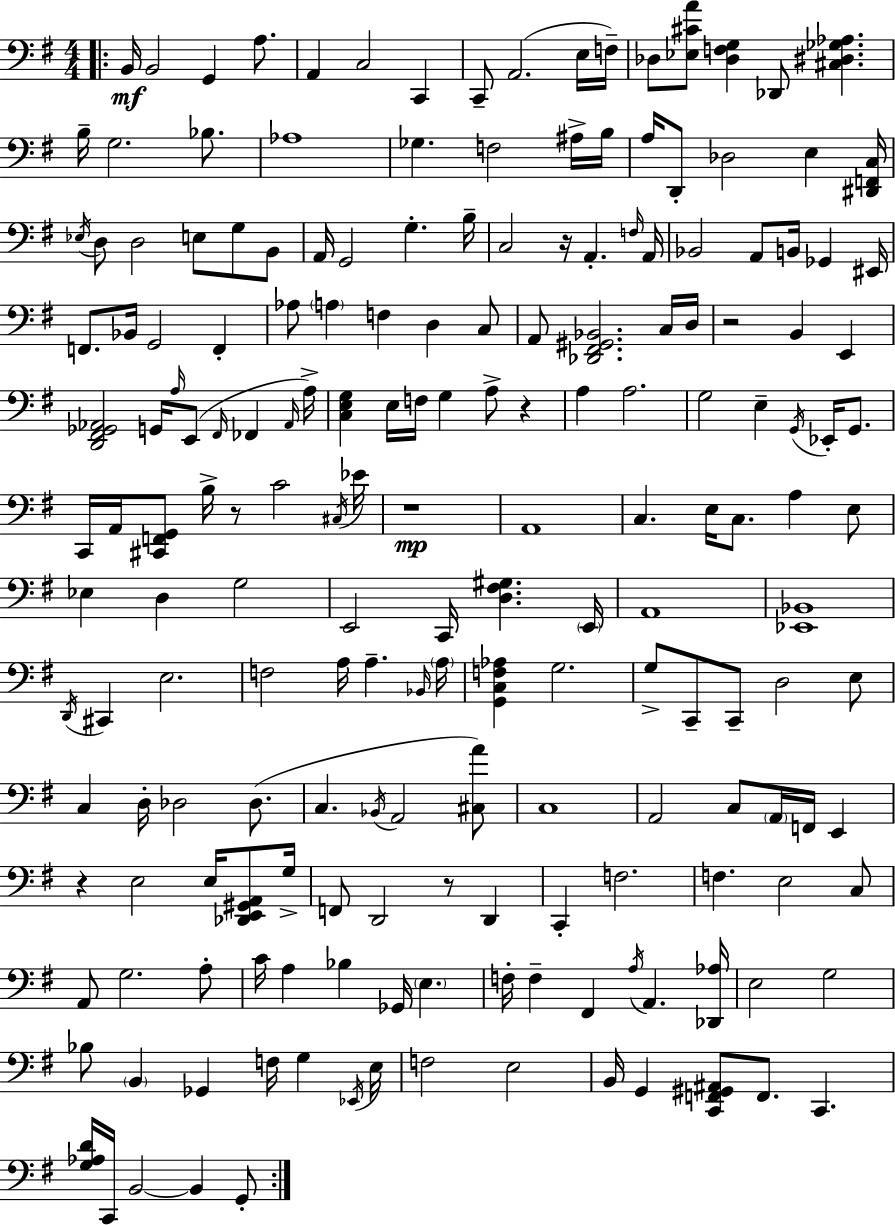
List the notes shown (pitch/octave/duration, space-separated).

B2/s B2/h G2/q A3/e. A2/q C3/h C2/q C2/e A2/h. E3/s F3/s Db3/e [Eb3,C#4,A4]/e [Db3,F3,G3]/q Db2/e [C#3,D#3,Gb3,Ab3]/q. B3/s G3/h. Bb3/e. Ab3/w Gb3/q. F3/h A#3/s B3/s A3/s D2/e Db3/h E3/q [D#2,F2,C3]/s {Eb3/s} D3/e D3/h E3/e G3/e B2/e A2/s G2/h G3/q. B3/s C3/h R/s A2/q. {F3/s} A2/s Bb2/h A2/e B2/s Gb2/q E#2/s F2/e. Bb2/s G2/h F2/q Ab3/e A3/q F3/q D3/q C3/e A2/e [Db2,F#2,G#2,Bb2]/h. C3/s D3/s R/h B2/q E2/q [D2,F#2,Gb2,Ab2]/h G2/s {A3/s} E2/e {F#2/s} Fb2/q {Ab2/s} A3/s [C3,E3,G3]/q E3/s F3/s G3/q A3/e R/q A3/q A3/h. G3/h E3/q {G2/s} Eb2/s G2/e. C2/s A2/s [C#2,F2,G2]/e B3/s R/e C4/h {C#3/s} Eb4/s R/w A2/w C3/q. E3/s C3/e. A3/q E3/e Eb3/q D3/q G3/h E2/h C2/s [D3,F#3,G#3]/q. E2/s A2/w [Eb2,Bb2]/w {D2/s} C#2/q E3/h. F3/h A3/s A3/q. {Bb2/s} A3/s [G2,C3,F3,Ab3]/q G3/h. G3/e C2/e C2/e D3/h E3/e C3/q D3/s Db3/h Db3/e. C3/q. {Bb2/s} A2/h [C#3,A4]/e C3/w A2/h C3/e A2/s F2/s E2/q R/q E3/h E3/s [Db2,E2,G#2,A2]/e G3/s F2/e D2/h R/e D2/q C2/q F3/h. F3/q. E3/h C3/e A2/e G3/h. A3/e C4/s A3/q Bb3/q Gb2/s E3/q. F3/s F3/q F#2/q {A3/s} A2/q. [Db2,Ab3]/s E3/h G3/h Bb3/e B2/q Gb2/q F3/s G3/q {Eb2/s} E3/s F3/h E3/h B2/s G2/q [C2,F2,G#2,A#2]/e F2/e. C2/q. [G3,Ab3,D4]/s C2/s B2/h B2/q G2/e